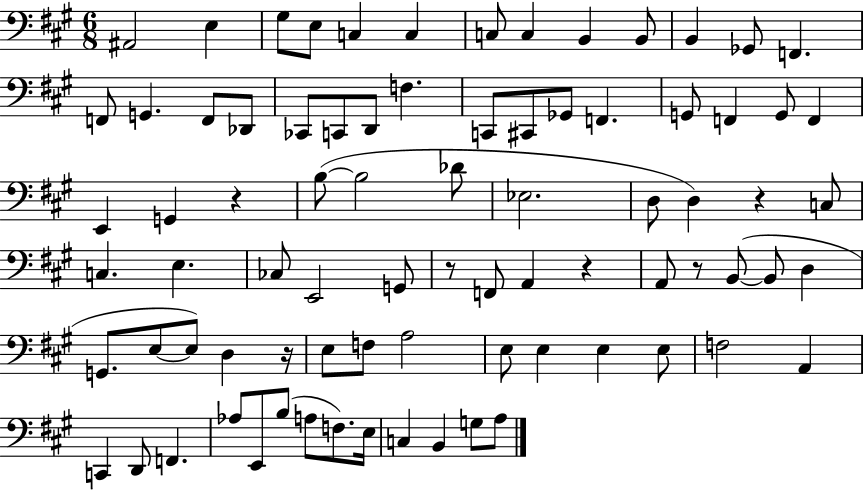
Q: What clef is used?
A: bass